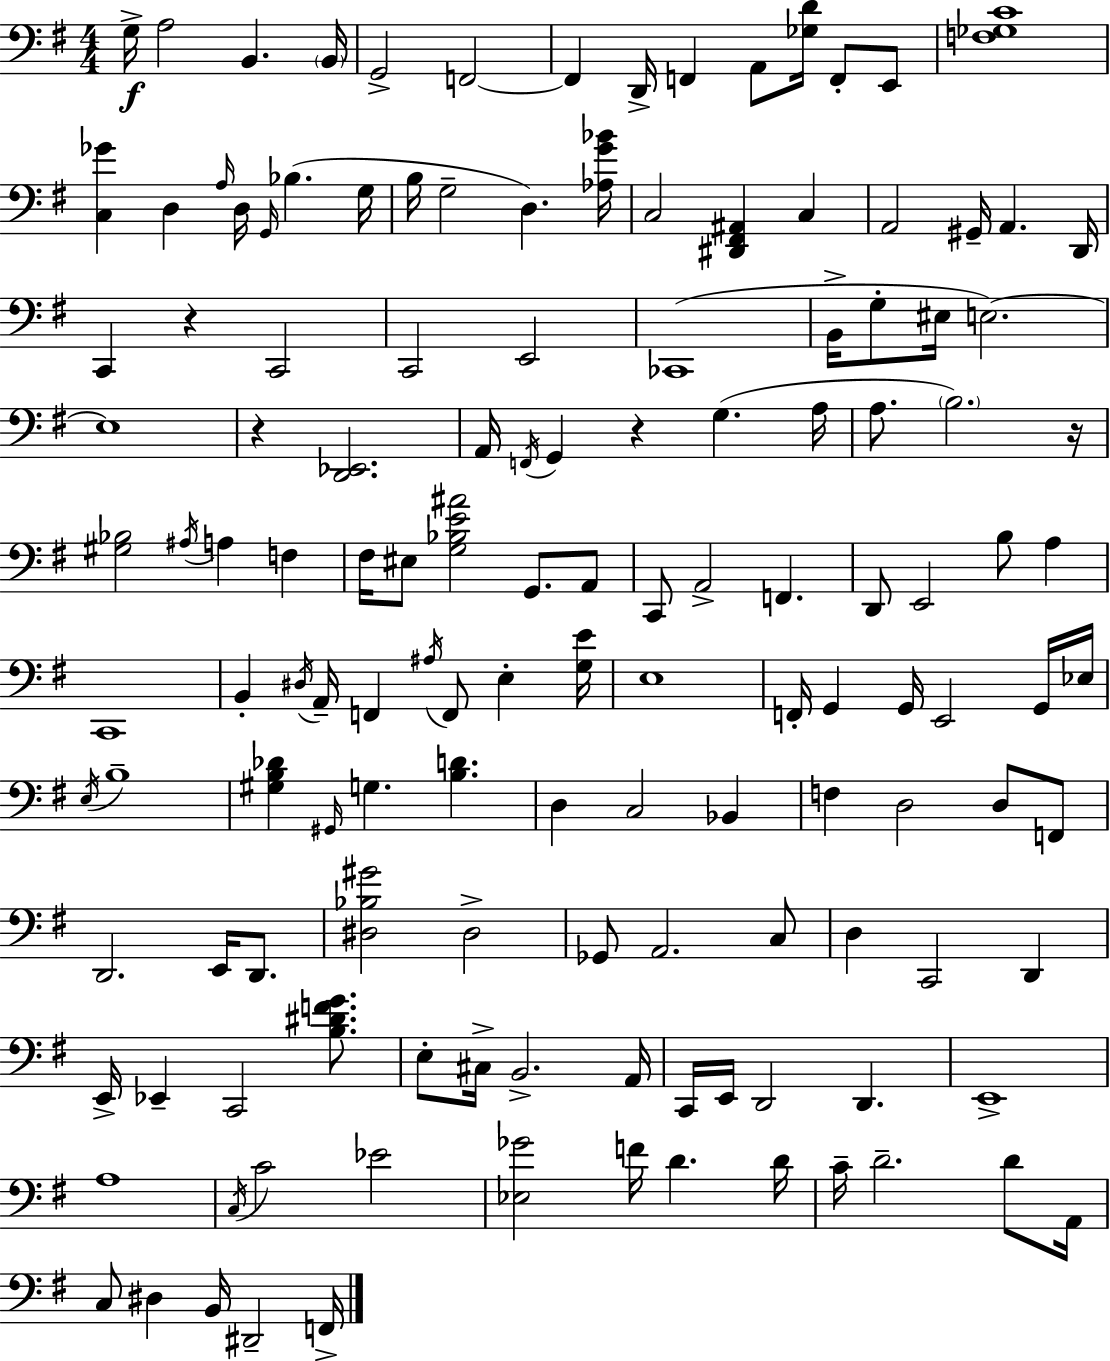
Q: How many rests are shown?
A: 4